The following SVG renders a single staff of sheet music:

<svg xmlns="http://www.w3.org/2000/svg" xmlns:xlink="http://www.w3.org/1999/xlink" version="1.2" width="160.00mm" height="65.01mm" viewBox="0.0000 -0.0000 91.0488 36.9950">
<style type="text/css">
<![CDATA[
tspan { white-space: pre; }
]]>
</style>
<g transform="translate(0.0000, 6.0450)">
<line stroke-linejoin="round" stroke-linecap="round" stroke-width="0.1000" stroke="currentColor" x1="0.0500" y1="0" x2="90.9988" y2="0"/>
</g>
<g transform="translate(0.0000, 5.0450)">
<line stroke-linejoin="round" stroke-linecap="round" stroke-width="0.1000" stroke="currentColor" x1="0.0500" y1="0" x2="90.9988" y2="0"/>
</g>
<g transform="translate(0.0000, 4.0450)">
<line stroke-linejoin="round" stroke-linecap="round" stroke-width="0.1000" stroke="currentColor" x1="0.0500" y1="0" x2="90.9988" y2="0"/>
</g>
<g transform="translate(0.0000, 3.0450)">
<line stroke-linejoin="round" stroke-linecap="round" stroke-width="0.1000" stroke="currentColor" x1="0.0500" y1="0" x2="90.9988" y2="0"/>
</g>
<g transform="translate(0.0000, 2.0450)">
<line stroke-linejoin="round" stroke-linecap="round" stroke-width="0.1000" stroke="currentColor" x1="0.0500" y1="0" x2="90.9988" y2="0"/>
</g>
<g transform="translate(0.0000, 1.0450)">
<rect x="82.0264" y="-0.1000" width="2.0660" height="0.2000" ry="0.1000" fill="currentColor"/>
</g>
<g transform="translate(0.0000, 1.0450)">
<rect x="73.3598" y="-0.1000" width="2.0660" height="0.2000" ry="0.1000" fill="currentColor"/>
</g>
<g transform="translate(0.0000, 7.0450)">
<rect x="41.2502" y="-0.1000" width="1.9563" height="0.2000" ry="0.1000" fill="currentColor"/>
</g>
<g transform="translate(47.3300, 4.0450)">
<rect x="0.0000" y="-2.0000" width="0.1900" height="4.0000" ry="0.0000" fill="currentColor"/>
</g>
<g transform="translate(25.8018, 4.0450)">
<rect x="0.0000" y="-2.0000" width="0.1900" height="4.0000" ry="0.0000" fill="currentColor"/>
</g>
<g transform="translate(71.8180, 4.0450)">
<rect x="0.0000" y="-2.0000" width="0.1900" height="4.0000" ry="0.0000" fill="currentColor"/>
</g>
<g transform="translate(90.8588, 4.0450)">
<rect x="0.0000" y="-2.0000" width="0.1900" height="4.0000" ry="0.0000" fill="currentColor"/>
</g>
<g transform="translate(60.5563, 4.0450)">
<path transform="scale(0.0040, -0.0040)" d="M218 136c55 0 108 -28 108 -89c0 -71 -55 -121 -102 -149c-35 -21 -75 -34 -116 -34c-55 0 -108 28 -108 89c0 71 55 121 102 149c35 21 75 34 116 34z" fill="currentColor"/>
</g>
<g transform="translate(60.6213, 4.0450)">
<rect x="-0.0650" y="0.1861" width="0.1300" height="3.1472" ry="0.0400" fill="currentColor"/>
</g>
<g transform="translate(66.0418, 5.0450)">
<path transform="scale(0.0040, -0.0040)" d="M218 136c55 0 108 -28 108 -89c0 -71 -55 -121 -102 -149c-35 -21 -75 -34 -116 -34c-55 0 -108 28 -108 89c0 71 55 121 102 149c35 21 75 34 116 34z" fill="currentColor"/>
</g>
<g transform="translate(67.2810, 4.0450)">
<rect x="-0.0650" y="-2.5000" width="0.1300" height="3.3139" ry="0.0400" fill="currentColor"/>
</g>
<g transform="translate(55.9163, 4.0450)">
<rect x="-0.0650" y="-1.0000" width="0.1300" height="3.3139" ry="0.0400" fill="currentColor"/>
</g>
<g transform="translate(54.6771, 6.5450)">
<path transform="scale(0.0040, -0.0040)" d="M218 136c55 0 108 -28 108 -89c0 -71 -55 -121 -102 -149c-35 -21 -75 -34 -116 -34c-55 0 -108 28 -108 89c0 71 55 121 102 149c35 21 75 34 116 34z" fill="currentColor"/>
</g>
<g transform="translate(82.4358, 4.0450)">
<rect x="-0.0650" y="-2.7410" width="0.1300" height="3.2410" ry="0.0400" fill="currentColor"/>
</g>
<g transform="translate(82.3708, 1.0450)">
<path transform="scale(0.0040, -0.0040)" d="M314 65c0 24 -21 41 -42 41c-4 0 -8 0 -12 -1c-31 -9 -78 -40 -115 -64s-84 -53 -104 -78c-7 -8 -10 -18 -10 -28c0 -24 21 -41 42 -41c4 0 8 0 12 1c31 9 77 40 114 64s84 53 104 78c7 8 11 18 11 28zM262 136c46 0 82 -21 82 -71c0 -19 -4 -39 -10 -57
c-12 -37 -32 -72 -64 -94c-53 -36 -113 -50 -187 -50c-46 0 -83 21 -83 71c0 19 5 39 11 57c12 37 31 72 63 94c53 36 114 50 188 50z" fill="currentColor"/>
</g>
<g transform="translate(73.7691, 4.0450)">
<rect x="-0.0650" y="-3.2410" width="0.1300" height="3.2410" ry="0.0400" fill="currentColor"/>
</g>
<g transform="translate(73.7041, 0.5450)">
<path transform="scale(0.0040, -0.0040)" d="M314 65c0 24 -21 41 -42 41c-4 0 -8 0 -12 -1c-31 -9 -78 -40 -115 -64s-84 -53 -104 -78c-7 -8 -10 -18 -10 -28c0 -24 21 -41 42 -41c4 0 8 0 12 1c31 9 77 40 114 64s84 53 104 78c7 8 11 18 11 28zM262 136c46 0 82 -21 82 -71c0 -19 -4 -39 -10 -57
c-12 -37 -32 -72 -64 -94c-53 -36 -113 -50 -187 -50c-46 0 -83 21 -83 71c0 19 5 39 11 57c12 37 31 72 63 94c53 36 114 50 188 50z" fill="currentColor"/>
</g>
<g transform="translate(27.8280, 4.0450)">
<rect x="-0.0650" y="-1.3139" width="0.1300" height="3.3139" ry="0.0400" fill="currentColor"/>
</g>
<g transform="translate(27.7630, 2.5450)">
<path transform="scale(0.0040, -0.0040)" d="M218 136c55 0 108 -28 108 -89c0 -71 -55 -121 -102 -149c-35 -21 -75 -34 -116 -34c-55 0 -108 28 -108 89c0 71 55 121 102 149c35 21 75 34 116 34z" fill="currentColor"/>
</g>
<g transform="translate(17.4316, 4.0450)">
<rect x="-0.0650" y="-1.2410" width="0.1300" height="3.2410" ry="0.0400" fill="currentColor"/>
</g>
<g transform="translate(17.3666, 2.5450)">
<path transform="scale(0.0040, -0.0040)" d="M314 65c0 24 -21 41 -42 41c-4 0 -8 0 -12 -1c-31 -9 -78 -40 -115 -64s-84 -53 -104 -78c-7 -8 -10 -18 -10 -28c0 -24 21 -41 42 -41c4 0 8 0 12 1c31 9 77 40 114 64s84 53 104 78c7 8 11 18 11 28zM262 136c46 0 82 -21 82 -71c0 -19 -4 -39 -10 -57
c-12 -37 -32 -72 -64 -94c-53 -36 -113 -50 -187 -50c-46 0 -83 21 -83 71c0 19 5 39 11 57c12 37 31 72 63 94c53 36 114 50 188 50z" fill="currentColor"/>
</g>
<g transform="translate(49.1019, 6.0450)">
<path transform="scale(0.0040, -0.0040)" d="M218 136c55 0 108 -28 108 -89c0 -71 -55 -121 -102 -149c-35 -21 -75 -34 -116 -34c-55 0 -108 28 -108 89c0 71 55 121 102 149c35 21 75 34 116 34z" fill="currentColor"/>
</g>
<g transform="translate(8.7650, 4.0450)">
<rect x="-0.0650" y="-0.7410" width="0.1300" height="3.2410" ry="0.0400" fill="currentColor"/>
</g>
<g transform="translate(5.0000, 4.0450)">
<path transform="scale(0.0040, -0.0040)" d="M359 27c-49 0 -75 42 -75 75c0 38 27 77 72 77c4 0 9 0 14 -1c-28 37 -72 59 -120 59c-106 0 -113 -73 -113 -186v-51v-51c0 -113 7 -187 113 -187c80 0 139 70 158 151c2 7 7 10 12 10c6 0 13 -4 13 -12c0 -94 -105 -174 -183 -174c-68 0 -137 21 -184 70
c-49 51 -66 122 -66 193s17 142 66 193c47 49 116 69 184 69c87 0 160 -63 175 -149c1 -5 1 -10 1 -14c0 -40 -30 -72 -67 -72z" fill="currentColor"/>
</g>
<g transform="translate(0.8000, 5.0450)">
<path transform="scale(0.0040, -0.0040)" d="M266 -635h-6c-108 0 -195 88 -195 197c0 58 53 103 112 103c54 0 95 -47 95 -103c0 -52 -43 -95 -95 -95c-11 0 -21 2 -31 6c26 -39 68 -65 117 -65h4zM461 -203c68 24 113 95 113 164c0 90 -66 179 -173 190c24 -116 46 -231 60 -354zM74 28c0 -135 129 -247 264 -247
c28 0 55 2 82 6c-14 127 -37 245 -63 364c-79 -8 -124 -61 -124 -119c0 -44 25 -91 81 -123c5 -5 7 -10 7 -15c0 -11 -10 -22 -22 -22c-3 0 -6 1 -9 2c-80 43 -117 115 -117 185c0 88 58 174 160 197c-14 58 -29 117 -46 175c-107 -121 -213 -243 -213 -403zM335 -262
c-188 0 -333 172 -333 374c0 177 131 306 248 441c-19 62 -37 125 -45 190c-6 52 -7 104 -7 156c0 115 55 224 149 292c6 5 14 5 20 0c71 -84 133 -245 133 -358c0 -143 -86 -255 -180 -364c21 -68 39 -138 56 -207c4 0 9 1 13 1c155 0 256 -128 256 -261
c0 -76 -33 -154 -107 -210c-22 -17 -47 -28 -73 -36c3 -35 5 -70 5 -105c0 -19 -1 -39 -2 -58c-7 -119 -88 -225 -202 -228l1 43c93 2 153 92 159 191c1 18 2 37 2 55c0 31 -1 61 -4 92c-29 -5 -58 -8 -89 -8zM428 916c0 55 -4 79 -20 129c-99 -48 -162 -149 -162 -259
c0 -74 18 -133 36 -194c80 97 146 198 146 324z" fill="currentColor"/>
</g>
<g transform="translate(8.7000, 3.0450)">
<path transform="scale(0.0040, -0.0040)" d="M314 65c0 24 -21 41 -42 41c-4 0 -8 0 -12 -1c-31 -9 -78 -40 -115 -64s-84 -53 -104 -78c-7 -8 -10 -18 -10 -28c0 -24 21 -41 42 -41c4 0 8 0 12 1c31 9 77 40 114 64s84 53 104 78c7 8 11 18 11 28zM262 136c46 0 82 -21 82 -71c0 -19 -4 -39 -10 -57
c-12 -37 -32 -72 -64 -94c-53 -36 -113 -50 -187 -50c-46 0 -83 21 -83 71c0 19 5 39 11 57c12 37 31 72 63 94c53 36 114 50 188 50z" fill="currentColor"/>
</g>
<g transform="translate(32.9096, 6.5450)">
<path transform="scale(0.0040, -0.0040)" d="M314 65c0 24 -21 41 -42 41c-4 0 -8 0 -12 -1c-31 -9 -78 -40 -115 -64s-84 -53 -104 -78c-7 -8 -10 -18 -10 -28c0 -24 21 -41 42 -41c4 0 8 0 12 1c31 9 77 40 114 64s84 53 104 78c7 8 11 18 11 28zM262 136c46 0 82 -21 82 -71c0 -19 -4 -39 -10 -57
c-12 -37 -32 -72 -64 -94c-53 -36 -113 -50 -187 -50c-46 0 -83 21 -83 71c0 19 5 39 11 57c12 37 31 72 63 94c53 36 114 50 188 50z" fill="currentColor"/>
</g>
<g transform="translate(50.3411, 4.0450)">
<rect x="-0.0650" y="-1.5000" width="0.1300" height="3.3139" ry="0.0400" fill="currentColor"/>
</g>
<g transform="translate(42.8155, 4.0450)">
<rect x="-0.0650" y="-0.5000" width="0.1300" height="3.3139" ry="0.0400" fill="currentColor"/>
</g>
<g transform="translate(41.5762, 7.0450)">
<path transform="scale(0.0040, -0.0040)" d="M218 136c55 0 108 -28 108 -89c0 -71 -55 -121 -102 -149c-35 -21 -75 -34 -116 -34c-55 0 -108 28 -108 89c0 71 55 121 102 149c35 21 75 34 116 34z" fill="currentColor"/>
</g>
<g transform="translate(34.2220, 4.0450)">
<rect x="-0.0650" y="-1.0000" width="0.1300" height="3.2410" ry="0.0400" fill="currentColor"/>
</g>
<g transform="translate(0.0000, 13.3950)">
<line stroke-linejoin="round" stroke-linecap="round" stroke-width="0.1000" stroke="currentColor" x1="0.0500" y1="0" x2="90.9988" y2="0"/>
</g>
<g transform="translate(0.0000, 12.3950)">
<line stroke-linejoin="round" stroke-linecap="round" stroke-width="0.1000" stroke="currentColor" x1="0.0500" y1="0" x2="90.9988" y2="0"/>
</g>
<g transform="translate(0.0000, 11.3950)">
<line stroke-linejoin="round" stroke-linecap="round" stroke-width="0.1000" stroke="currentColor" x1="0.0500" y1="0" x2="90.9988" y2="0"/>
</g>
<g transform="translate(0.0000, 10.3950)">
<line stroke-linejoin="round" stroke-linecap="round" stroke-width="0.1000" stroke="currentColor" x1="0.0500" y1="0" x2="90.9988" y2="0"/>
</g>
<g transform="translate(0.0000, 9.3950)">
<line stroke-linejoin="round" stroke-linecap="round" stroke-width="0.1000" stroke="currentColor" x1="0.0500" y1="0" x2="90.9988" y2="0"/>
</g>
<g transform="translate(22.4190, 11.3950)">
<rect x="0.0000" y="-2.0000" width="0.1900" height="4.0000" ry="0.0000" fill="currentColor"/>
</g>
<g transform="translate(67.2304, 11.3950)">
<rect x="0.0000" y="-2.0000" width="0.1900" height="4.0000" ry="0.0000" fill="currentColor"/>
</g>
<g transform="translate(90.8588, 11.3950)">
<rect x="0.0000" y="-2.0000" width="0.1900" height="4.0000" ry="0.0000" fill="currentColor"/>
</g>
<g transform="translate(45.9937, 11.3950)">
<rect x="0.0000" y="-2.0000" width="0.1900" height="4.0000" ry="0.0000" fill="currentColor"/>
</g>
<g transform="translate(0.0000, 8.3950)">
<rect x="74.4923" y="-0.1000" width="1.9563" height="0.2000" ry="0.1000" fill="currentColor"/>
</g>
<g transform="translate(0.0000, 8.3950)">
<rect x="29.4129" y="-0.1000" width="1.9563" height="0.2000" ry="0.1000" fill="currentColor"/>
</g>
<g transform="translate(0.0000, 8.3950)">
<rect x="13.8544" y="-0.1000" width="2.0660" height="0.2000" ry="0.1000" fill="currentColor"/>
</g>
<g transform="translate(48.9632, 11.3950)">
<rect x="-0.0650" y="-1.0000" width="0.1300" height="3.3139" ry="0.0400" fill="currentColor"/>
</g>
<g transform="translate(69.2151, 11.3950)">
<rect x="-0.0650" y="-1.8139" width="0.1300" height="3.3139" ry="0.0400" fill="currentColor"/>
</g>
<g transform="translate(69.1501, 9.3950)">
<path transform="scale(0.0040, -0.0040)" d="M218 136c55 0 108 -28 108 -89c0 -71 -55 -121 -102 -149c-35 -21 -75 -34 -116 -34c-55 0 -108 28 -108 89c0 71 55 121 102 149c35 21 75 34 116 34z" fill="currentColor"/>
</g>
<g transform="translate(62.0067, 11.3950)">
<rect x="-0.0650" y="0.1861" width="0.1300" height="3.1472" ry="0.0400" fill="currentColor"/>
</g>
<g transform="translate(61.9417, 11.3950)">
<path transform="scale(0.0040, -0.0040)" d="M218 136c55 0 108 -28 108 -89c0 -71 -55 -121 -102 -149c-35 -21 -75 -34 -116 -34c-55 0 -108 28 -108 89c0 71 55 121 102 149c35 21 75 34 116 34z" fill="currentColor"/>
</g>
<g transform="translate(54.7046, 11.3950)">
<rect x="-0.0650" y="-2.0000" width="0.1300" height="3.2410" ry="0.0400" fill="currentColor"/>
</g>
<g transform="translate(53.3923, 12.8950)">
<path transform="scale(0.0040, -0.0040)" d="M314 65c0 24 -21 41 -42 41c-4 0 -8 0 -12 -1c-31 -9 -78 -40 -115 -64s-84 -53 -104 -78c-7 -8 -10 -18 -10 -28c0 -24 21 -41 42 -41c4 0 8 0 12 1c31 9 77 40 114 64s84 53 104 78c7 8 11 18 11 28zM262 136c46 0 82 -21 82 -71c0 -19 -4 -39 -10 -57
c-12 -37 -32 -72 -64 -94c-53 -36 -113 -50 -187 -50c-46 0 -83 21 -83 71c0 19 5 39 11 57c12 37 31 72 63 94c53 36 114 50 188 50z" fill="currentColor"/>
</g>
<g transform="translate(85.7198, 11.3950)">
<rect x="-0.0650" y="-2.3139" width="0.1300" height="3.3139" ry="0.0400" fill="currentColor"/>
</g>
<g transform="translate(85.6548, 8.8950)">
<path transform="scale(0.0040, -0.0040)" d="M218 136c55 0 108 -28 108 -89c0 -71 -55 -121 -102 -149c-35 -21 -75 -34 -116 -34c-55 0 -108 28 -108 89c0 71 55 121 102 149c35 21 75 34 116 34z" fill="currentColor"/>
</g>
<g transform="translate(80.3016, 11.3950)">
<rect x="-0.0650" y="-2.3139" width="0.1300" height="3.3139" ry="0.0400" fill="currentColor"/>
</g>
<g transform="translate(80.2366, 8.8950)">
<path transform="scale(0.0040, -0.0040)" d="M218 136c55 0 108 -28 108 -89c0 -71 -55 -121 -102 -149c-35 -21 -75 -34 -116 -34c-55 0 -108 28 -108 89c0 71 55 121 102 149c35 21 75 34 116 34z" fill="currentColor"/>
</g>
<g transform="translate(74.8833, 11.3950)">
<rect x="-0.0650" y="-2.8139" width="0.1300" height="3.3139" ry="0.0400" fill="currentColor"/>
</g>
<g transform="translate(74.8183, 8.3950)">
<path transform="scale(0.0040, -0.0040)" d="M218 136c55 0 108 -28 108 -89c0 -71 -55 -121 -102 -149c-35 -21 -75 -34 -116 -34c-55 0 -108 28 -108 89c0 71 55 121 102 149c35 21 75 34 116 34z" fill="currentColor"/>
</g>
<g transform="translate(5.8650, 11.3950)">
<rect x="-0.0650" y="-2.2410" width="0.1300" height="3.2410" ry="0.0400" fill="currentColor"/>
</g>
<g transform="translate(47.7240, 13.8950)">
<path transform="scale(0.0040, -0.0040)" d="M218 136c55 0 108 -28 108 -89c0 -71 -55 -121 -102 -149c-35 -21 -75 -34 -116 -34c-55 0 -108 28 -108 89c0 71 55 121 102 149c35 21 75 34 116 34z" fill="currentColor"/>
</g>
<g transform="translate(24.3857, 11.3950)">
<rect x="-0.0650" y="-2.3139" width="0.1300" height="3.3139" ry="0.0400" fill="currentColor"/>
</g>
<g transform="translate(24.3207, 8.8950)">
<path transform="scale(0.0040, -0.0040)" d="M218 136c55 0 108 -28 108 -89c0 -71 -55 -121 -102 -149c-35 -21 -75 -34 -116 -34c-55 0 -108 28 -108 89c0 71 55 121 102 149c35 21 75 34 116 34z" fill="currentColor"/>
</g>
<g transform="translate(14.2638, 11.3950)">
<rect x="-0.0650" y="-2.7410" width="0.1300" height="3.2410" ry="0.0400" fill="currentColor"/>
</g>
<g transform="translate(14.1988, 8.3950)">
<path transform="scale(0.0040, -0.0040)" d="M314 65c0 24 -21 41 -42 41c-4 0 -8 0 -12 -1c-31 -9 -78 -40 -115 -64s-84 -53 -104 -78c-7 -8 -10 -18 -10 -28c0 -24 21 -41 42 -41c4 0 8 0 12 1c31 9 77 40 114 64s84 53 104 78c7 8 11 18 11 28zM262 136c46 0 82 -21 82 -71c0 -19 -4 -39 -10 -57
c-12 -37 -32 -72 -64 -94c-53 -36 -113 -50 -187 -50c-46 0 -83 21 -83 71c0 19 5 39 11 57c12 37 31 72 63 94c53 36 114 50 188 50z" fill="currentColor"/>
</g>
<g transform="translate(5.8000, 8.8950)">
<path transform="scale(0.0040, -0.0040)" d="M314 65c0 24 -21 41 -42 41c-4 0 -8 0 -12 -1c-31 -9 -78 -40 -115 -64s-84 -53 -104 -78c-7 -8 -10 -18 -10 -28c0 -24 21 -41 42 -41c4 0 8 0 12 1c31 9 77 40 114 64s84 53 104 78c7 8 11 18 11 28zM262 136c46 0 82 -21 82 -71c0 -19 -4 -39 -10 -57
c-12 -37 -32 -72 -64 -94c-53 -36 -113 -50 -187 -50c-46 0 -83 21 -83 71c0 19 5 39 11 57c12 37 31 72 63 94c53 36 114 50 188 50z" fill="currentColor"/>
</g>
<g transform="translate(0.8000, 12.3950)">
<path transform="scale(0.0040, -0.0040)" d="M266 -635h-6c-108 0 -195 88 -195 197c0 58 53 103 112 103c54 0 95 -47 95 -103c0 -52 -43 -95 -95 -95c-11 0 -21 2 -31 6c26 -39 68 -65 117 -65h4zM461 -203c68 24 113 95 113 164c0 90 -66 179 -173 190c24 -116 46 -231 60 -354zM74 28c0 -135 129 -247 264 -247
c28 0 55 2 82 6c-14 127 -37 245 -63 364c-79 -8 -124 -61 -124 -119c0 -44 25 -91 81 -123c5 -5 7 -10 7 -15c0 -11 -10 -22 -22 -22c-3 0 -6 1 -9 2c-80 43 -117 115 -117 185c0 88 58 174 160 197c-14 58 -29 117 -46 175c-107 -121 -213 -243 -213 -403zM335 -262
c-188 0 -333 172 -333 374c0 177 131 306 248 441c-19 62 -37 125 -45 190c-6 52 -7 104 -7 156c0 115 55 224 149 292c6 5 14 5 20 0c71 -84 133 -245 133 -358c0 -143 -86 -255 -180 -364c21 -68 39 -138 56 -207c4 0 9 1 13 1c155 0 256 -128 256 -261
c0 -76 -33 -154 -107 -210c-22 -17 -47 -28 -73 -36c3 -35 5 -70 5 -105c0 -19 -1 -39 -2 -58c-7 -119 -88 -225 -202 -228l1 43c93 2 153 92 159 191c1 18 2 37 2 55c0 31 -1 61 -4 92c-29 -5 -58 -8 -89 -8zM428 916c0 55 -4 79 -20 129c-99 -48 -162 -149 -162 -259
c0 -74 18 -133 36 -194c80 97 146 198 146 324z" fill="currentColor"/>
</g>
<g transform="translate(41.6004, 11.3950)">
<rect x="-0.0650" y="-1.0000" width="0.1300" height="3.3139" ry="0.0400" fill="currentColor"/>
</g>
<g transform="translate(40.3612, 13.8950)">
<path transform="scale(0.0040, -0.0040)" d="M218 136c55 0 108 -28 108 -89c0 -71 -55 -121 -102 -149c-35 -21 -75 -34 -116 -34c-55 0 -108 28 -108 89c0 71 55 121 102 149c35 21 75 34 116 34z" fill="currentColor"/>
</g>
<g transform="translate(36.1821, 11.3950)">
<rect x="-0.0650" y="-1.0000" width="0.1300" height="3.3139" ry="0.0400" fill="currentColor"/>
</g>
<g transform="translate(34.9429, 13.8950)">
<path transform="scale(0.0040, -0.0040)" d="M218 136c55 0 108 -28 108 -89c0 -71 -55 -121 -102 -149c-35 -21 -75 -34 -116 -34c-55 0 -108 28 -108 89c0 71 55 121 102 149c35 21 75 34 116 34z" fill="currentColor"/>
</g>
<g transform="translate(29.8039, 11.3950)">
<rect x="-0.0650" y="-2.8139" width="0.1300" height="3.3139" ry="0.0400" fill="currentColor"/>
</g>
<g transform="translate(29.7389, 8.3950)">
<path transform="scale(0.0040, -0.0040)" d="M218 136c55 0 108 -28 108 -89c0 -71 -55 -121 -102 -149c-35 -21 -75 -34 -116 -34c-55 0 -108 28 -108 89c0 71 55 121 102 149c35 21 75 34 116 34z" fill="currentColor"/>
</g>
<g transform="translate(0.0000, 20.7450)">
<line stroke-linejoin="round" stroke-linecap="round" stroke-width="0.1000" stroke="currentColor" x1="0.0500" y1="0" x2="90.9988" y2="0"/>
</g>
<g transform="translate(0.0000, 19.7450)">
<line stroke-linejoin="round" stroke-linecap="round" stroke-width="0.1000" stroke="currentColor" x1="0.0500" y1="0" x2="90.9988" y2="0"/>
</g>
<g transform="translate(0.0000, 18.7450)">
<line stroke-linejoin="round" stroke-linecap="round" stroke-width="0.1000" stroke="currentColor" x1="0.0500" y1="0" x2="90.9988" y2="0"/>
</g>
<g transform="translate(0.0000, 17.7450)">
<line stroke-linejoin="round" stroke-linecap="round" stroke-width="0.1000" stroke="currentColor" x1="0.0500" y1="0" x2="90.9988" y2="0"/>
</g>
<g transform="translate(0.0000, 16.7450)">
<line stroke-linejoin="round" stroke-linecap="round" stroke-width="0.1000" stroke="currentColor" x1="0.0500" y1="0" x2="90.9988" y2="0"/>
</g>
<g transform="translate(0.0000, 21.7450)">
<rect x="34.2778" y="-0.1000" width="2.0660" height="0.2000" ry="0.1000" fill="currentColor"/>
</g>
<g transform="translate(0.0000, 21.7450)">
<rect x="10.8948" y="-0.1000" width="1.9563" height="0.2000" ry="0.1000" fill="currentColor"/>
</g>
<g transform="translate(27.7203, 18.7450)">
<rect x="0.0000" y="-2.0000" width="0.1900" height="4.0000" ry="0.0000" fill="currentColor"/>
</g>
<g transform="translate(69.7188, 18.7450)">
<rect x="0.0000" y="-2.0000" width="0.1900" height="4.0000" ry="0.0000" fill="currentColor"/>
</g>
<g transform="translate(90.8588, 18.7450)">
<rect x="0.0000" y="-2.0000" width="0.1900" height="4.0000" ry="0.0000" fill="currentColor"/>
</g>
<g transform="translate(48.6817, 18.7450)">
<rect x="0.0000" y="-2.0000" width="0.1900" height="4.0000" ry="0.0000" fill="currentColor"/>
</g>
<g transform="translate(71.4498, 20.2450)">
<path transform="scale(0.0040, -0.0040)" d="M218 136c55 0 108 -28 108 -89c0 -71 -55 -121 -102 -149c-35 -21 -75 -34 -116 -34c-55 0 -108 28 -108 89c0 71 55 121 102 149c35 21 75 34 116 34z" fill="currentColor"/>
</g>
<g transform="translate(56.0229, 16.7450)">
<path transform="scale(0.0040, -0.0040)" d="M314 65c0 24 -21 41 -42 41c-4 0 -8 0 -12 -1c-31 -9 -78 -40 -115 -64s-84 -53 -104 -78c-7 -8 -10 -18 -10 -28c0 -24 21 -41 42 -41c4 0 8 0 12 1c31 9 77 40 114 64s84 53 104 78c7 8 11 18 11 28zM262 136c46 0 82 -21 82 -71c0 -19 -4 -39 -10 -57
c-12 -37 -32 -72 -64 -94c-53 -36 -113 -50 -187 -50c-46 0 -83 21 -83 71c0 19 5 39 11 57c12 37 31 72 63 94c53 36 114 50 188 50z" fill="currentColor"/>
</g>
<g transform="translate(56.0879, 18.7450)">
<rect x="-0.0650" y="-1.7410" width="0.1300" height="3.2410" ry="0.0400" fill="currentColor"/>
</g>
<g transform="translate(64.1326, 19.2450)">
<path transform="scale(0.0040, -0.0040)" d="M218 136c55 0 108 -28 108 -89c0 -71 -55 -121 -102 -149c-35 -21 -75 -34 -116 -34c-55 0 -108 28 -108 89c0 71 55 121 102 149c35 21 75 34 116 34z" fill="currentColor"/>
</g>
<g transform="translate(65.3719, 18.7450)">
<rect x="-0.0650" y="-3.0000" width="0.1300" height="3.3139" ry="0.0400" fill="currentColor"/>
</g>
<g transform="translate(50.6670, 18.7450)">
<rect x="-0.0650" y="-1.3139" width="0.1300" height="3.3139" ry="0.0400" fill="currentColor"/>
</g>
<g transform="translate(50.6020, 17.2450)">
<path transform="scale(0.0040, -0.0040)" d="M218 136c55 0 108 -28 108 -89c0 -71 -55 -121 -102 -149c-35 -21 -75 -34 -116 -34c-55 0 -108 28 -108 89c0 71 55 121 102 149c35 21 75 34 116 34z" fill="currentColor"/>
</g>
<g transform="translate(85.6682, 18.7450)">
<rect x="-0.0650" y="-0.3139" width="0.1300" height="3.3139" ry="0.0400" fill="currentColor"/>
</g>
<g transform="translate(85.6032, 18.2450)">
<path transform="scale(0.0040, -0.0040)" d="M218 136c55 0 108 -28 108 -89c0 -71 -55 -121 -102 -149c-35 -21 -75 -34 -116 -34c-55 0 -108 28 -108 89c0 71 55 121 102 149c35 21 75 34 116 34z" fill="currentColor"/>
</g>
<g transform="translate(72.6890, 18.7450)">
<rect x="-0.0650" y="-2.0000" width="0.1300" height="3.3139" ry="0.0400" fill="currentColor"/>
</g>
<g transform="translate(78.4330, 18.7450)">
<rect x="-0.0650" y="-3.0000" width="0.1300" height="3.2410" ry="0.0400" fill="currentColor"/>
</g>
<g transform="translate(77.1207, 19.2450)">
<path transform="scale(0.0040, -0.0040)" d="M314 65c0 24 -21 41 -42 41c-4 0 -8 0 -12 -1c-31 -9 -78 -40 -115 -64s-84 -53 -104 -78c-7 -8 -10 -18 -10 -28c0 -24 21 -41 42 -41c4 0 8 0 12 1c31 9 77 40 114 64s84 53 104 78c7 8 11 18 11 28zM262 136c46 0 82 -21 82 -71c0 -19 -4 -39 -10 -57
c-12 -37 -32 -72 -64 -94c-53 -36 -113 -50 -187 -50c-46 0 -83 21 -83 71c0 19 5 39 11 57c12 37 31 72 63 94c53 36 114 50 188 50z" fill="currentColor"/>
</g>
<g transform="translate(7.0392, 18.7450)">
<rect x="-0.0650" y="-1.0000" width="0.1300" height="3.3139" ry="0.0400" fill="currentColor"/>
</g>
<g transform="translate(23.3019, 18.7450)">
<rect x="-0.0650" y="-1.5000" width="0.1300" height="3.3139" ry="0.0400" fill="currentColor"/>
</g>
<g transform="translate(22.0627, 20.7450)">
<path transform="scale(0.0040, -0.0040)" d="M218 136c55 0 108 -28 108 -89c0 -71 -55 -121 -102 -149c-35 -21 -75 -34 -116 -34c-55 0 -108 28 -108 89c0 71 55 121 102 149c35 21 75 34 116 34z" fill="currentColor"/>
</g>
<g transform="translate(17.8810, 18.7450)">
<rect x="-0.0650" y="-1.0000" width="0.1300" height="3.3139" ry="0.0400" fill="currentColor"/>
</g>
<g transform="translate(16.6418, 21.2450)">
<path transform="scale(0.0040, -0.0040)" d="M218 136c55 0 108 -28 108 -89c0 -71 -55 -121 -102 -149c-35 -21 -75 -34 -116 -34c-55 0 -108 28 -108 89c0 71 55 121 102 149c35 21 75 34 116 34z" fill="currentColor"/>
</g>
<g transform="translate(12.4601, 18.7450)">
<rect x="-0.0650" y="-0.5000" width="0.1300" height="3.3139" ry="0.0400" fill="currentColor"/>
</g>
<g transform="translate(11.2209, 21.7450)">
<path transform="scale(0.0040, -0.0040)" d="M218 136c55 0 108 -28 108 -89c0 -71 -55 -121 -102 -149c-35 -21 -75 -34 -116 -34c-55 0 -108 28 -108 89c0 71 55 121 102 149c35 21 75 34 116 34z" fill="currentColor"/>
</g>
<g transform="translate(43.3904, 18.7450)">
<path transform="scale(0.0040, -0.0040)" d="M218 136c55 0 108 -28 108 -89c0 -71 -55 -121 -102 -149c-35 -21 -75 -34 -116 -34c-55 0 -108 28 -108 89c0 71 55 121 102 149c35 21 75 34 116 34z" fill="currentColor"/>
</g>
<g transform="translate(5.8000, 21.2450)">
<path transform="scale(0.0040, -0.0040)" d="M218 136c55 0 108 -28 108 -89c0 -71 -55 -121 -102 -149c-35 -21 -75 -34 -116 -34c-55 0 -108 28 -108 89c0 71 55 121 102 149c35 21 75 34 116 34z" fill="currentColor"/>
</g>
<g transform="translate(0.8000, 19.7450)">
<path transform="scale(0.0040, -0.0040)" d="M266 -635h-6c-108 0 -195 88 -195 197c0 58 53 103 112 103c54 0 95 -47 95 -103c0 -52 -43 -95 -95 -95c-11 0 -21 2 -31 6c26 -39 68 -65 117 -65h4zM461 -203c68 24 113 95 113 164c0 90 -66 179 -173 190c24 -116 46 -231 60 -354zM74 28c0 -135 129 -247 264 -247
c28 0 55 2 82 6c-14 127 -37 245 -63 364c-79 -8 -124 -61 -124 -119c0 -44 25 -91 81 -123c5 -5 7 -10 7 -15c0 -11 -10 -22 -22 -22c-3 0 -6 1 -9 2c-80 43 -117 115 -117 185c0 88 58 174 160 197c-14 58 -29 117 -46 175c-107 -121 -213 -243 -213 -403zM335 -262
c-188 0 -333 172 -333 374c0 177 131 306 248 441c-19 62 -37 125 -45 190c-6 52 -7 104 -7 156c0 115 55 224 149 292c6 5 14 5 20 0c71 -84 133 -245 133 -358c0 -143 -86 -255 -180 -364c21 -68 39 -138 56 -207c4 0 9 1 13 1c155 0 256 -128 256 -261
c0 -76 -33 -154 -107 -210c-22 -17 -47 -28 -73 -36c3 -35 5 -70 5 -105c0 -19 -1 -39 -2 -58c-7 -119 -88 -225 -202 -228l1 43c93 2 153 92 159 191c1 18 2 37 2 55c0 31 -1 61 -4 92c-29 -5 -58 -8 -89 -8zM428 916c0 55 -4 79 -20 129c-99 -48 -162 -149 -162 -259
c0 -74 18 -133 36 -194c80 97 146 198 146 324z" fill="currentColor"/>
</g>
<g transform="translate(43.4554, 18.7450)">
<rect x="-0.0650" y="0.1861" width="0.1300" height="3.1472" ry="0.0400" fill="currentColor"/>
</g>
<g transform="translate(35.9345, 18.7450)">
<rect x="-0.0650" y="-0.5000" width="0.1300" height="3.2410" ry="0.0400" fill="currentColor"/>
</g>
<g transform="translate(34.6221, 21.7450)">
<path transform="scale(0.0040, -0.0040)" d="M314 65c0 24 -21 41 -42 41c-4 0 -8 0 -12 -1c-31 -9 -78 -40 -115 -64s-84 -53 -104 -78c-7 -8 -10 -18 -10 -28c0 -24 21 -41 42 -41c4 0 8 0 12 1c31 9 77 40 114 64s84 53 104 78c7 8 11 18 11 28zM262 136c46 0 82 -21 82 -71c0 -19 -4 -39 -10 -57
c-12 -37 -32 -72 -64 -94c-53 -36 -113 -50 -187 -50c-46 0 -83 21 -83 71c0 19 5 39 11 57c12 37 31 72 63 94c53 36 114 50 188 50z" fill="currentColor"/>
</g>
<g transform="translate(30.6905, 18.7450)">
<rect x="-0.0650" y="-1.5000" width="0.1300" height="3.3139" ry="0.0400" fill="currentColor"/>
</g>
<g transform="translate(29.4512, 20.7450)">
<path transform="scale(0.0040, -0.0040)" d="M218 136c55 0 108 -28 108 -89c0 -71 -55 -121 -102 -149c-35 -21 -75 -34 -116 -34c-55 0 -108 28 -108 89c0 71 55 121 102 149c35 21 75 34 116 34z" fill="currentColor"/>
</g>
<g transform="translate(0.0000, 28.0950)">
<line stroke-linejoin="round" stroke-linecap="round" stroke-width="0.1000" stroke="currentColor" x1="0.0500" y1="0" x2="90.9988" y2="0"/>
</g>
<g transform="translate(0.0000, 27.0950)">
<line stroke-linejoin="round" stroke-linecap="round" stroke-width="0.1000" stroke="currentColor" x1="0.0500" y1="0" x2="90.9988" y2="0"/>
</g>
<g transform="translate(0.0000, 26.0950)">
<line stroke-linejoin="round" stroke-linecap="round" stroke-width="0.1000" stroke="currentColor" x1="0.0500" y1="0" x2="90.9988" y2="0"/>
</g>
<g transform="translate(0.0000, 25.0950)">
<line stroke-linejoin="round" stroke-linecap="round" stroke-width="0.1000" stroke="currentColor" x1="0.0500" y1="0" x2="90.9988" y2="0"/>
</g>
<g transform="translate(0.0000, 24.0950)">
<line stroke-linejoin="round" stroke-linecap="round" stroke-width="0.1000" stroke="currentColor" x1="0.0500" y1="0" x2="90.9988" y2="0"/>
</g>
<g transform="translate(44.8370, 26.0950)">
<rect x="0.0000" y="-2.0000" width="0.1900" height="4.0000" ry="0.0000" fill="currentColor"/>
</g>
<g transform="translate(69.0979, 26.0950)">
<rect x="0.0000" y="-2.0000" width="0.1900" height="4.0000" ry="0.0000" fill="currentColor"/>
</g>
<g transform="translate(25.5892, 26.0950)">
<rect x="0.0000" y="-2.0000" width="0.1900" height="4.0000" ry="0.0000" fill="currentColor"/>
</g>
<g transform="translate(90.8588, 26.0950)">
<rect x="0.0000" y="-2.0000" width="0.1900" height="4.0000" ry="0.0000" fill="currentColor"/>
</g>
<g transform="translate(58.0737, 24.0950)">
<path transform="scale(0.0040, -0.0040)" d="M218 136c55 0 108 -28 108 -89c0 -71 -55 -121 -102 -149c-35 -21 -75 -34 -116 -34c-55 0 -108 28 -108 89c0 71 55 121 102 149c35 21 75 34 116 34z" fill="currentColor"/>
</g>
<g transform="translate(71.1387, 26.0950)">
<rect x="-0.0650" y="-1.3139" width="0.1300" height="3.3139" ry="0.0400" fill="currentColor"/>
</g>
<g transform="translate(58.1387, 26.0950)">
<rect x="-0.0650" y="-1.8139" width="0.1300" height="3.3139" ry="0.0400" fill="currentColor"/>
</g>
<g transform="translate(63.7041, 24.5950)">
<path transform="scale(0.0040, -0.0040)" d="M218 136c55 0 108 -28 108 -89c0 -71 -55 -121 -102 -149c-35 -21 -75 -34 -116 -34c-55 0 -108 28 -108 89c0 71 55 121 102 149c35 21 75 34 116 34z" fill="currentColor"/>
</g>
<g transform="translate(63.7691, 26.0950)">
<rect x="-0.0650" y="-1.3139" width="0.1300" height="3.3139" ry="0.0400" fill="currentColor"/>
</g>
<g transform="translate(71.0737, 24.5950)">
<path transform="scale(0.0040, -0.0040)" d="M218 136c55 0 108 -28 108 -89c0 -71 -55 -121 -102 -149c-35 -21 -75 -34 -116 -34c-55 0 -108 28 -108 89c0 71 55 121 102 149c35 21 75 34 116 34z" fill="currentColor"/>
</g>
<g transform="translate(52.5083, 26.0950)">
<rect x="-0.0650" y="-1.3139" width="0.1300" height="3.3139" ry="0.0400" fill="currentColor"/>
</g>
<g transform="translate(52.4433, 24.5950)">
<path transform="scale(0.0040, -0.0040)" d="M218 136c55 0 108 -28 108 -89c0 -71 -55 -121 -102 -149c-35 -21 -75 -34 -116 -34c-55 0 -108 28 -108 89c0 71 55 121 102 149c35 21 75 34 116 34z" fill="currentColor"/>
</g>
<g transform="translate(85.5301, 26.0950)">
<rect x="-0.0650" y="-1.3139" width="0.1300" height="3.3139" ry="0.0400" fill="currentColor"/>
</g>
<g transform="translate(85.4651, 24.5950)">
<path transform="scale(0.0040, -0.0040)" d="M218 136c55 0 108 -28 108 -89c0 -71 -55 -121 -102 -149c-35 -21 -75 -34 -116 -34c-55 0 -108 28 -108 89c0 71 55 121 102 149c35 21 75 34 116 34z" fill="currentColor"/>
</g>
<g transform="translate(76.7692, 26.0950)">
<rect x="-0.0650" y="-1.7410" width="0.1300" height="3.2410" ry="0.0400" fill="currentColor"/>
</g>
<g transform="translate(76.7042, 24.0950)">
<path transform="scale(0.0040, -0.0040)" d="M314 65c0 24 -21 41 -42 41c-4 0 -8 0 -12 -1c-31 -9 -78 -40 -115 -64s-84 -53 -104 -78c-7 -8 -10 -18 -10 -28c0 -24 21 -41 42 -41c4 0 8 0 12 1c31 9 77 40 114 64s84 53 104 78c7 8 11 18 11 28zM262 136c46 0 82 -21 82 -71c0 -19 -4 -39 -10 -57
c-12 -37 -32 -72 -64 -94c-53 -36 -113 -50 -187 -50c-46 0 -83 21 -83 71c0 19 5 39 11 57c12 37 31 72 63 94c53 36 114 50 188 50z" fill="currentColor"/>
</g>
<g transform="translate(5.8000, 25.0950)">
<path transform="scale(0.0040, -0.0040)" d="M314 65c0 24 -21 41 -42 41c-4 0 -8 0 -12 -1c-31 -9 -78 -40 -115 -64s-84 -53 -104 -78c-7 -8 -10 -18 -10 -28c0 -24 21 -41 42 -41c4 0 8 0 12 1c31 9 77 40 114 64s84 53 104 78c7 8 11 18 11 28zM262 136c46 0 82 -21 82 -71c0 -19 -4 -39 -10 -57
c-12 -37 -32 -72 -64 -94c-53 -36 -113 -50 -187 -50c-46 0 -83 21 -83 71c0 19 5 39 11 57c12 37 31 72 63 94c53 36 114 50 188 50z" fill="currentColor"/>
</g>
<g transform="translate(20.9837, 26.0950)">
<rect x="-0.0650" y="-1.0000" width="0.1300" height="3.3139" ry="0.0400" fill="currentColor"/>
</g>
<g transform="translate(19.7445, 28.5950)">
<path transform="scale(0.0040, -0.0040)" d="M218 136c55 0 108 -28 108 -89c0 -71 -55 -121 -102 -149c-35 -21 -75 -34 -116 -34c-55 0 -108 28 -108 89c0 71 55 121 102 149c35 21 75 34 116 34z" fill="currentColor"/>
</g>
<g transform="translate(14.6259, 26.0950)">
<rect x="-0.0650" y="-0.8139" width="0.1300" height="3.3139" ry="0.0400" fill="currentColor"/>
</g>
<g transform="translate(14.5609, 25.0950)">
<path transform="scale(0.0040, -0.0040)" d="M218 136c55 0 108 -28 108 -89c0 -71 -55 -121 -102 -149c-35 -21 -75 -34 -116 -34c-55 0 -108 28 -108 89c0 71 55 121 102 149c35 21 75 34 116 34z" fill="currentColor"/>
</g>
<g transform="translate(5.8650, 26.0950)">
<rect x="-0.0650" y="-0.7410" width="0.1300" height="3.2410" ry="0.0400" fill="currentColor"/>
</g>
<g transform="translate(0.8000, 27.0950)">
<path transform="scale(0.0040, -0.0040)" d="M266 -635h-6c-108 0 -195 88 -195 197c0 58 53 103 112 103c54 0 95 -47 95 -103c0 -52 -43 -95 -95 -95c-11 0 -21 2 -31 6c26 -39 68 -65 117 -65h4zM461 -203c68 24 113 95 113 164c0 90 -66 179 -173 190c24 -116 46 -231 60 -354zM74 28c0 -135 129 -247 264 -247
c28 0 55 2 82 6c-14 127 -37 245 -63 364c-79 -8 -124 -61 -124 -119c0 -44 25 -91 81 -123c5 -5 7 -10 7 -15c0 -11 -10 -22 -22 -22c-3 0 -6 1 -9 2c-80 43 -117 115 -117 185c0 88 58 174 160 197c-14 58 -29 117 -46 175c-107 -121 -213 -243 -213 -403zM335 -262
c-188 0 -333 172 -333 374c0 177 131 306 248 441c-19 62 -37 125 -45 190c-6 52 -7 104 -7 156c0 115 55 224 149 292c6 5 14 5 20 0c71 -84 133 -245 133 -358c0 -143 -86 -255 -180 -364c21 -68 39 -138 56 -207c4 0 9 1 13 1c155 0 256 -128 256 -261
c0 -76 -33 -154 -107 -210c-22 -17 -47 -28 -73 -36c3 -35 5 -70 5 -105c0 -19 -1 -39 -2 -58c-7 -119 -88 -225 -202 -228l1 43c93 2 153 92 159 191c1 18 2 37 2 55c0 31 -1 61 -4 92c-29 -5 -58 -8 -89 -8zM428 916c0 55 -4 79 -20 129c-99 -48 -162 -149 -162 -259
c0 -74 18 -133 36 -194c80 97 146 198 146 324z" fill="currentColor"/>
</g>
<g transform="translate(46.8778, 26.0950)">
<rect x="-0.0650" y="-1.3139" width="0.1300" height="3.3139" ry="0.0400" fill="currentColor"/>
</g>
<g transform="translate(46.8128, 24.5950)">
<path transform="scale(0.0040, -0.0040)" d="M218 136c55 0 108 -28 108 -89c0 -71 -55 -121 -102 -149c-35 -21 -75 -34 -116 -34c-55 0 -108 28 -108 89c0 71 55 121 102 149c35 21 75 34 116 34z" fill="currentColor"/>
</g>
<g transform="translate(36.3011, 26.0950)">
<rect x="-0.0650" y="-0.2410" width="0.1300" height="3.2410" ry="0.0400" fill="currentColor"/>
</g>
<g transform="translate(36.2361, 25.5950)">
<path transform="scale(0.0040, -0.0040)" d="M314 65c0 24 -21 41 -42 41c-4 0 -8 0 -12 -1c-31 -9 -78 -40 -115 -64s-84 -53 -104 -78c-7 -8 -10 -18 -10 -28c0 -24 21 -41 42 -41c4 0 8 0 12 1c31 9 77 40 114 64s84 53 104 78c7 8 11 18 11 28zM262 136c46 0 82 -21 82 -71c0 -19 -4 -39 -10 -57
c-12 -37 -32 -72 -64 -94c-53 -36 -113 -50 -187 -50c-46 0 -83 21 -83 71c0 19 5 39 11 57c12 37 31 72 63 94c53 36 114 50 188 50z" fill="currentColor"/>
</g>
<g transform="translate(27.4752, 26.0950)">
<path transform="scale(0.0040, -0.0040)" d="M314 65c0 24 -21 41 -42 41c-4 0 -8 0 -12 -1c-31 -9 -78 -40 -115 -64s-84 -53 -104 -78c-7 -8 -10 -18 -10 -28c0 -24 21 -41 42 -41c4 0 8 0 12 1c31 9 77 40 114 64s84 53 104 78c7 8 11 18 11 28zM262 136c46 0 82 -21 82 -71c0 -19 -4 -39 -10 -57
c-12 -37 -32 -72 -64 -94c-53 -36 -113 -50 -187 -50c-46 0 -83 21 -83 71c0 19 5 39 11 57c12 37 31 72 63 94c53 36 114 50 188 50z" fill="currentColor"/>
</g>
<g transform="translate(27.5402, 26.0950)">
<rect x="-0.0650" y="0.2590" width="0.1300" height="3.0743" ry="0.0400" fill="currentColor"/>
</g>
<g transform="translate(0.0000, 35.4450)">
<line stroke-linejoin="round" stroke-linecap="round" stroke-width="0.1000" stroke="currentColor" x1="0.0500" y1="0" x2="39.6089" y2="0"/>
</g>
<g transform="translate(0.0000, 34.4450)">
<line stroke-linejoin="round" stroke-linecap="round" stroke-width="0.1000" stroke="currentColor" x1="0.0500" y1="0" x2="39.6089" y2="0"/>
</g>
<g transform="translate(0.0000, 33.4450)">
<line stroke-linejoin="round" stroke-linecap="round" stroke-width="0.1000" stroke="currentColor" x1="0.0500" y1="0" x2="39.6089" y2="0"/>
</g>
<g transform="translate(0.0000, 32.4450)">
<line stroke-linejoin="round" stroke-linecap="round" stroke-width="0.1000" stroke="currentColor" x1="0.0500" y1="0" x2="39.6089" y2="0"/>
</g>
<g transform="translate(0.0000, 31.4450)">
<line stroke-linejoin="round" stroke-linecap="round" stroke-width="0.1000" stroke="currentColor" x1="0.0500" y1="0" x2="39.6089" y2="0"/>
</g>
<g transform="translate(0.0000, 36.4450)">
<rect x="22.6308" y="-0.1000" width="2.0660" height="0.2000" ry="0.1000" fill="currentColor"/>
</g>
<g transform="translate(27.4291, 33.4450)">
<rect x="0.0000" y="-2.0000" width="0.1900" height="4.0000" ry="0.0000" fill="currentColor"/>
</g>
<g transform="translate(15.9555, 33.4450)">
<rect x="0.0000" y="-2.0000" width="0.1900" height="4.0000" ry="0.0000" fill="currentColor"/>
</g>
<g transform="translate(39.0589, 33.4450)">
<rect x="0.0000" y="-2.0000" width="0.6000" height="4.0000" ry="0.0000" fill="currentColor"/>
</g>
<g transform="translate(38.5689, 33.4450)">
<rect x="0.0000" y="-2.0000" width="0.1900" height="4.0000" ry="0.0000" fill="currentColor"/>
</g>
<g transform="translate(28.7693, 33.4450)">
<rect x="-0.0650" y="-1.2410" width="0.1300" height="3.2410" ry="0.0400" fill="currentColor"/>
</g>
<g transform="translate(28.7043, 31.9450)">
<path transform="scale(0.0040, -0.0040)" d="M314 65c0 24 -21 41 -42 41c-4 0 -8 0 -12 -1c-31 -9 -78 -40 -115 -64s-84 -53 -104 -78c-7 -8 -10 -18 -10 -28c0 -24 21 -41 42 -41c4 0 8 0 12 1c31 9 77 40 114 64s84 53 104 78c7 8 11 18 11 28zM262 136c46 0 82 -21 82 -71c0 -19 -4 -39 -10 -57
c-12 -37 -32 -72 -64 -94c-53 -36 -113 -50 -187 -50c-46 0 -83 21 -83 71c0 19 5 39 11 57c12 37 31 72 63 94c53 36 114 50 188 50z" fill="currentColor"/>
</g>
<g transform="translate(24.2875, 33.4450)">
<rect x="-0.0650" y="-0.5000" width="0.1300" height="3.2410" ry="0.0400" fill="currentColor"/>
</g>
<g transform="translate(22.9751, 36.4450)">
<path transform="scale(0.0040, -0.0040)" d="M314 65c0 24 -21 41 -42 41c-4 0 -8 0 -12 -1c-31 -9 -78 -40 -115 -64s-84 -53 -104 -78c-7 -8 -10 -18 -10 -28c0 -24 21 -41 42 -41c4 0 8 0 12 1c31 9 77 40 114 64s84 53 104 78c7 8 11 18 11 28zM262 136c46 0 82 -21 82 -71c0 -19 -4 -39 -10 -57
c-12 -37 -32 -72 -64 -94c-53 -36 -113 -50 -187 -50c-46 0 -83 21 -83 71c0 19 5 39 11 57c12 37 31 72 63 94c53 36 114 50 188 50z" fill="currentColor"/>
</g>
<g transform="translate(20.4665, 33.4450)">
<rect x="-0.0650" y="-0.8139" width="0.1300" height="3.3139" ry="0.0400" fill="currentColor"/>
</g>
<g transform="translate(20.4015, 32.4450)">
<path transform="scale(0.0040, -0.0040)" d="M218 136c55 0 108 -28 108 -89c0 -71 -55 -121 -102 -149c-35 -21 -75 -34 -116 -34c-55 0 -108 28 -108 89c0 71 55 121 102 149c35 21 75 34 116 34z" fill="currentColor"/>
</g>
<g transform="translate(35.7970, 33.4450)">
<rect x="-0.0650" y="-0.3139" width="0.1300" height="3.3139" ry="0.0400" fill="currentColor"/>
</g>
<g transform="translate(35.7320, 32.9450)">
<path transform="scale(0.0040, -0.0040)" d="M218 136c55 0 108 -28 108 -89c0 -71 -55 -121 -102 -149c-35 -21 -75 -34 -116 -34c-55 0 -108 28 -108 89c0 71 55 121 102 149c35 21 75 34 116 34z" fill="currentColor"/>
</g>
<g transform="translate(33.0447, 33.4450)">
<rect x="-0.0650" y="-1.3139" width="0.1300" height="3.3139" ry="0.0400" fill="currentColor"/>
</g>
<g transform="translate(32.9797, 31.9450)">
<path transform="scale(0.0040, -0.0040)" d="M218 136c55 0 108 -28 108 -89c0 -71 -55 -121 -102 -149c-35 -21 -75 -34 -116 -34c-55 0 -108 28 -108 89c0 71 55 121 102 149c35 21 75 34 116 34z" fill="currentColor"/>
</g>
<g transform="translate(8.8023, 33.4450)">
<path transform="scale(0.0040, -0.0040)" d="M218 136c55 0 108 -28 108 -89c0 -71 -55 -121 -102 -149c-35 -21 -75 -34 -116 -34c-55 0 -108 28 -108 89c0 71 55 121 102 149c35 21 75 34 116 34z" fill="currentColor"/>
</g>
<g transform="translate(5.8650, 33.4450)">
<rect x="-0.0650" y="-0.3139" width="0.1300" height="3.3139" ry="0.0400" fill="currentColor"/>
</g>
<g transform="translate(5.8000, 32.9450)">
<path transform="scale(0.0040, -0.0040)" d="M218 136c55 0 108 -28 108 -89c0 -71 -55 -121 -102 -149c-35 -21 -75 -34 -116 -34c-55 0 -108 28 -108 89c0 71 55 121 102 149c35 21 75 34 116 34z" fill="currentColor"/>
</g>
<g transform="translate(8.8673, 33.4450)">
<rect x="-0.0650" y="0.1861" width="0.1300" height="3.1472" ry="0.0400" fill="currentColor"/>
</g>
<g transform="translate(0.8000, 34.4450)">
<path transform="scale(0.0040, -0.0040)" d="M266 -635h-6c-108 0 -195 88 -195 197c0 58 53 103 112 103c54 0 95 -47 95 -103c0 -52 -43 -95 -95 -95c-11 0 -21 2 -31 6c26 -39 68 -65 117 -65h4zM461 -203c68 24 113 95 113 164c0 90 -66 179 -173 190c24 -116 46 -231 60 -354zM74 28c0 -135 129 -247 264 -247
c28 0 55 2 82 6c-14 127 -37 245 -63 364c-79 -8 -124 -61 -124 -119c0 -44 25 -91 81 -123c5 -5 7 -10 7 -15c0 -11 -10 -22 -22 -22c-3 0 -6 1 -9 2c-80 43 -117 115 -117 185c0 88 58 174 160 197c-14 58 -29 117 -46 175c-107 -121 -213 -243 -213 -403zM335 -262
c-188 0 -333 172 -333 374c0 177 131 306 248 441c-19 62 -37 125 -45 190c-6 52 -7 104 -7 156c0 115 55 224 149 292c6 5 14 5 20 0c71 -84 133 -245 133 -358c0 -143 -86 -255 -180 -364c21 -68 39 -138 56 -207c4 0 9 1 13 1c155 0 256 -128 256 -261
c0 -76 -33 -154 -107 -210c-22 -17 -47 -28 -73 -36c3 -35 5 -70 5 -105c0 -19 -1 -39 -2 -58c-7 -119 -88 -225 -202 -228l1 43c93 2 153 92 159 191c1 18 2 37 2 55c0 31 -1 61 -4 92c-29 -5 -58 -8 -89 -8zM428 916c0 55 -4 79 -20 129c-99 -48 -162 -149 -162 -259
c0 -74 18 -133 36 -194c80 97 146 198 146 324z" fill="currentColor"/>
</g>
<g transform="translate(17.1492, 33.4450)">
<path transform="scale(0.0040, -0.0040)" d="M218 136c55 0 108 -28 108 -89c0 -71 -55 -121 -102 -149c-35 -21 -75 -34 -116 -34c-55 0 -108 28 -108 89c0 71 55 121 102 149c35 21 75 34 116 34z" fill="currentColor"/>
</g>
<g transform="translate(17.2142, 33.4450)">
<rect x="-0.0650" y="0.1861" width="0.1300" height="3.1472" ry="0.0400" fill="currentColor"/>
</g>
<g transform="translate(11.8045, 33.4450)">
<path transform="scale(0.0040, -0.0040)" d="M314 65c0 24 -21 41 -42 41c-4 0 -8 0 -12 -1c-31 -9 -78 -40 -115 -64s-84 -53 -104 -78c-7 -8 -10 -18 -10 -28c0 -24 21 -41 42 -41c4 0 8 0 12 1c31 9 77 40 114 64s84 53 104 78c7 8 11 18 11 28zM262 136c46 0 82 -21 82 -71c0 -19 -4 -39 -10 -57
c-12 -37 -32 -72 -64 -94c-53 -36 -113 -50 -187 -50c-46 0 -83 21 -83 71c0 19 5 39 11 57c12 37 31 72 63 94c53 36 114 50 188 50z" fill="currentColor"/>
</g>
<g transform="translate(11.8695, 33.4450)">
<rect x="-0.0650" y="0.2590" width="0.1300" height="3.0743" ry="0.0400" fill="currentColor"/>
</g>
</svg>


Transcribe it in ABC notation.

X:1
T:
M:C
L:1/8
K:C
d4 e4 | e2 D4 C2 | E2 D2 B2 G2 | b4 a4 |
g4 a4 | g2 a2 D2 D2 | D2 F4 B2 | f2 a2 g2 g2 |
D2 C2 D2 E2 | E2 C4 B2 | e2 f4 A2 | F2 A4 c2 |
d4 d2 D2 | B4 c4 | e2 e2 f2 e2 | e2 f4 e2 |
c2 B2 B4 | B2 d2 C4 | e4 e2 c2 |]